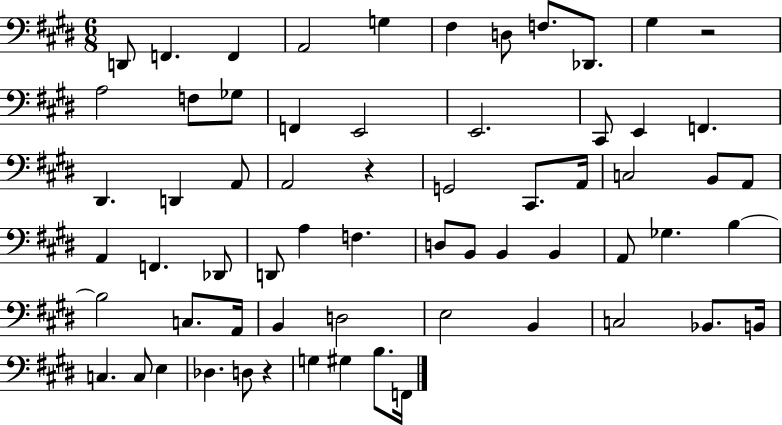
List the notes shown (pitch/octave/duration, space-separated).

D2/e F2/q. F2/q A2/h G3/q F#3/q D3/e F3/e. Db2/e. G#3/q R/h A3/h F3/e Gb3/e F2/q E2/h E2/h. C#2/e E2/q F2/q. D#2/q. D2/q A2/e A2/h R/q G2/h C#2/e. A2/s C3/h B2/e A2/e A2/q F2/q. Db2/e D2/e A3/q F3/q. D3/e B2/e B2/q B2/q A2/e Gb3/q. B3/q B3/h C3/e. A2/s B2/q D3/h E3/h B2/q C3/h Bb2/e. B2/s C3/q. C3/e E3/q Db3/q. D3/e R/q G3/q G#3/q B3/e. F2/s